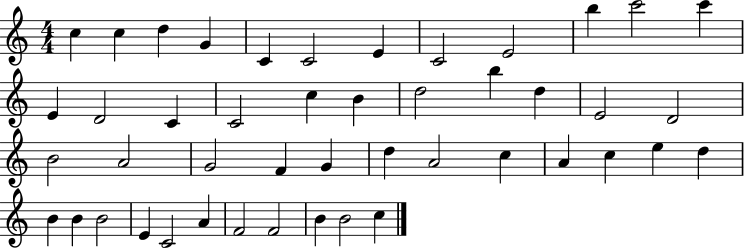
C5/q C5/q D5/q G4/q C4/q C4/h E4/q C4/h E4/h B5/q C6/h C6/q E4/q D4/h C4/q C4/h C5/q B4/q D5/h B5/q D5/q E4/h D4/h B4/h A4/h G4/h F4/q G4/q D5/q A4/h C5/q A4/q C5/q E5/q D5/q B4/q B4/q B4/h E4/q C4/h A4/q F4/h F4/h B4/q B4/h C5/q